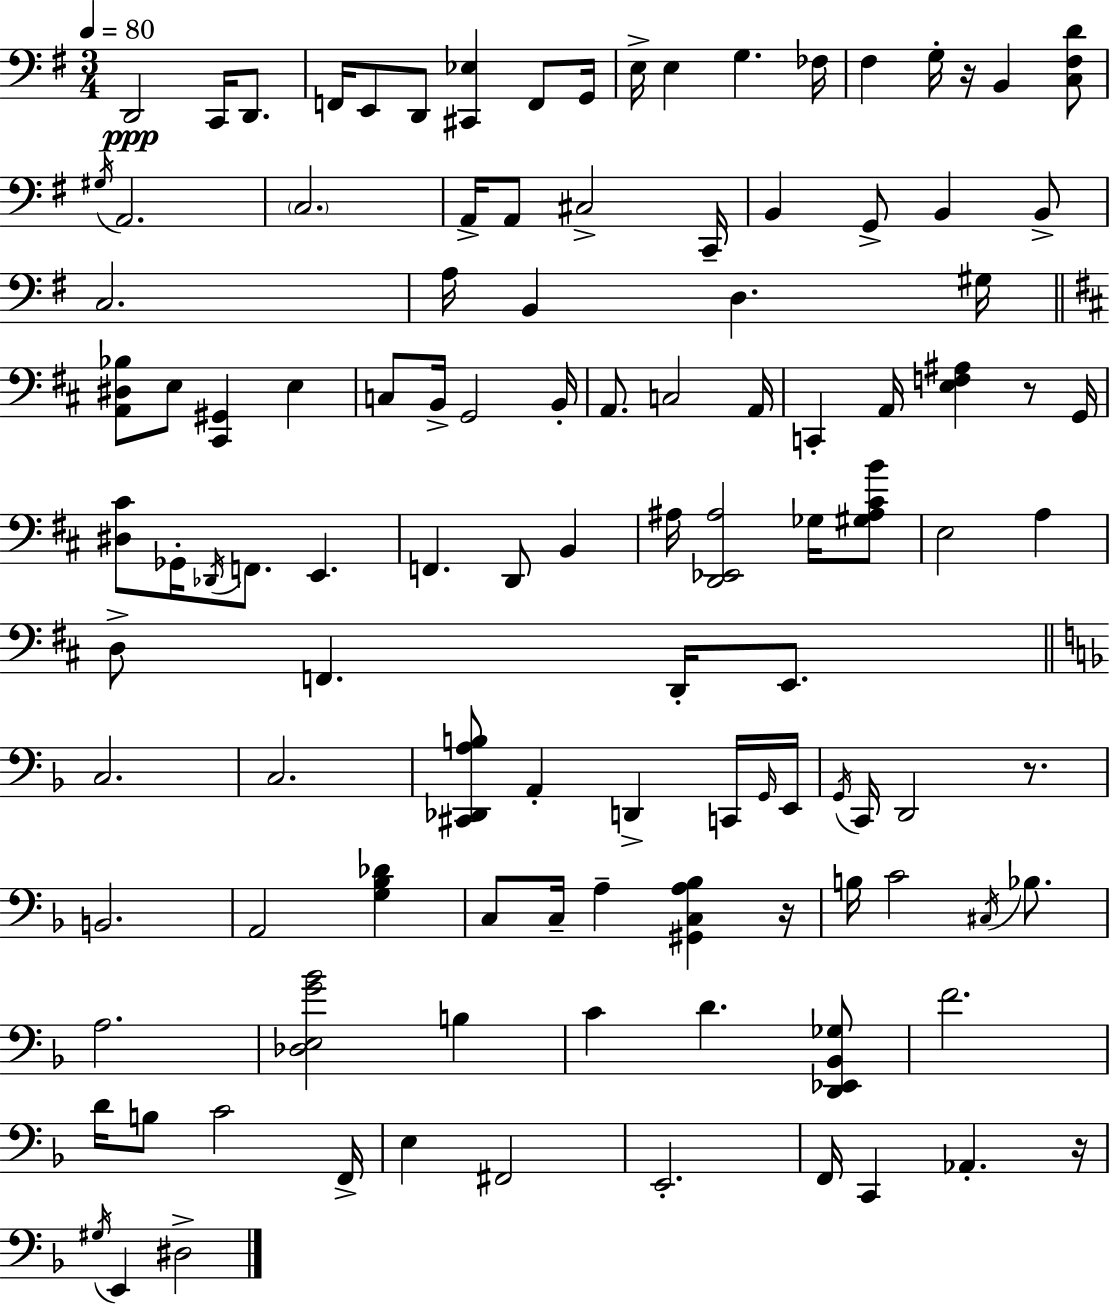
D2/h C2/s D2/e. F2/s E2/e D2/e [C#2,Eb3]/q F2/e G2/s E3/s E3/q G3/q. Fb3/s F#3/q G3/s R/s B2/q [C3,F#3,D4]/e {G#3/s} A2/h. C3/h. A2/s A2/e C#3/h C2/s B2/q G2/e B2/q B2/e C3/h. A3/s B2/q D3/q. G#3/s [A2,D#3,Bb3]/e E3/e [C#2,G#2]/q E3/q C3/e B2/s G2/h B2/s A2/e. C3/h A2/s C2/q A2/s [E3,F3,A#3]/q R/e G2/s [D#3,C#4]/e Gb2/s {Db2/s} F2/e. E2/q. F2/q. D2/e B2/q A#3/s [D2,Eb2,A#3]/h Gb3/s [G#3,A#3,C#4,B4]/e E3/h A3/q D3/e F2/q. D2/s E2/e. C3/h. C3/h. [C#2,Db2,A3,B3]/e A2/q D2/q C2/s {G2/s} E2/s {G2/s} C2/s D2/h R/e. B2/h. A2/h [G3,Bb3,Db4]/q C3/e C3/s A3/q [G#2,C3,A3,Bb3]/q R/s B3/s C4/h {C#3/s} Bb3/e. A3/h. [Db3,E3,G4,Bb4]/h B3/q C4/q D4/q. [D2,Eb2,Bb2,Gb3]/e F4/h. D4/s B3/e C4/h F2/s E3/q F#2/h E2/h. F2/s C2/q Ab2/q. R/s {G#3/s} E2/q D#3/h